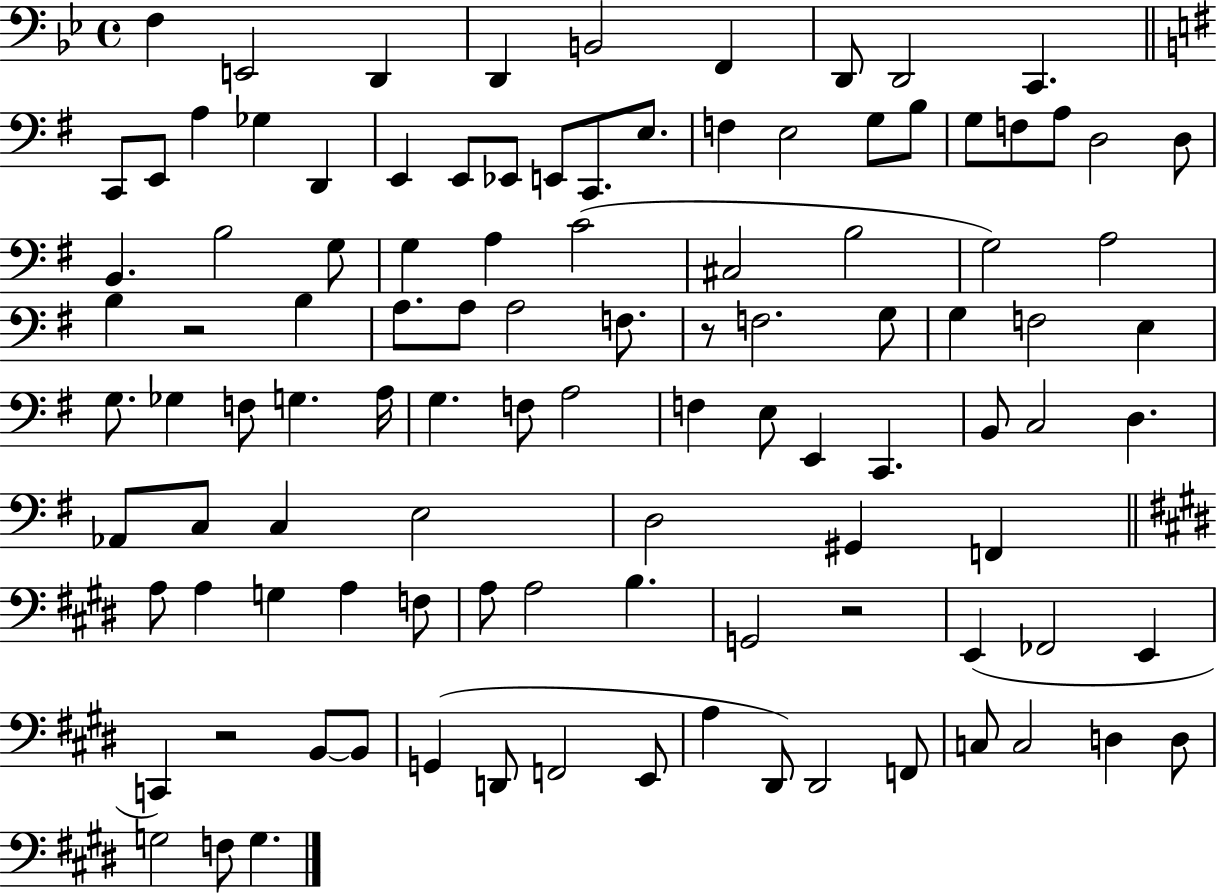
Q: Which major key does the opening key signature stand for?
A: Bb major